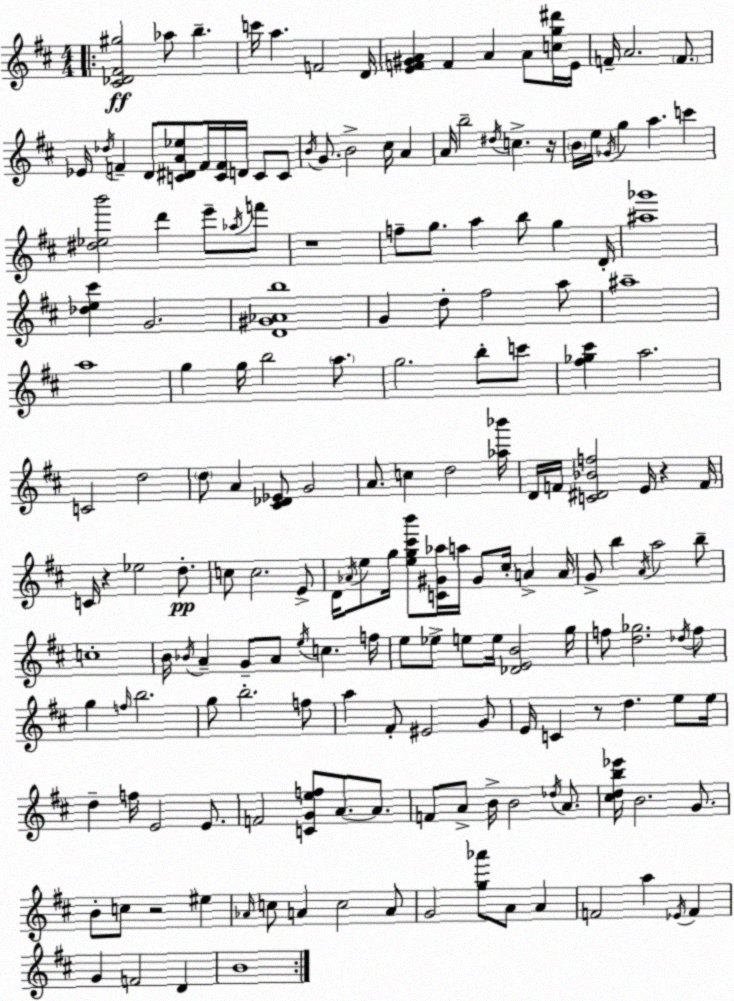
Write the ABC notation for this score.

X:1
T:
M:4/4
L:1/8
K:D
|: !ff![C_DF^g]4 _a !tenuto!b3 | =c'/2 a3 =F4 D/2 | [E=F^GA]2 =F2 A2 A [=c=g^d']/2 E/2 | !tenuto!=F/2 A6 =F3/2 |
_E/2 {/_d/2} !tenuto!=F2 =D [=C^DA_e] =F/2 [=C=F]/2 =D/2 =C =C | {/B/2} G3/2 !accent!B4 c/2 A2 | A/2 !tenuto!b4 {/^d/2} !accent!=c3 z/2 | B/2 e/2 {/_G/2} =g2 a3 =c'2 |
[^d_eb']4 =d'2 !tenuto!=e' {/_a/2} =f' | z8 | !tenuto!=f g3/2 a2 b g2 .D/2 | [^a_g']8 |
[_dec']2 G6 | [D^G_Ab]8 | G2 .d f4 a | !tenuto!^a8 |
a8 | g2 g/2 b4 a3/2 | g6 .b =c' | [f_gc']2 a6 |
=C4 d4 | d A2 [C_D_E] G4 | A3/2 =c2 d4 [_a_b']/2 | D/2 =F/2 [=C^D_B=f]4 E/2 z2 =F/2 |
=C/2 z2 _e4 !pp!.d3/2 | =c =c6 !accent!E | D/2 {/_A/2} e g/2 [egc'b'] [=C^G_a]/2 =a/2 ^G .^c/2 !accent!=A2 =A/2 | !accent!G b2 {/A/2} a4 !tenuto!b |
.=c8 | B/2 {/_B/2} !tenuto!A2 !tenuto!G A {/e/2} =c3 =f/2 | e !accent!_e =e =e/2 [_D=EB]4 g/2 | =f [d_g]6 {/_d/2} =f |
g2 {=f/2} b6 | g .b6 =f | a2 .F ^E4 G | E/2 =C2 z d3 e e/2 |
!tenuto!d2 =f/2 E4 E3/2 | =F4 [=CGe=f] A3/2- A3/2 | =F !accent!A !accent!B/2 B4 {/_d/2} A3/2 | [cdb_e']/2 B6 G3/2 |
.B =c z4 ^e2 | {_A/2} =c =A2 =c4 =A | G4 [g_a'] =A =A2 | =F4 a2 {/_E/2} =F2 |
G2 =F4 D2 | B8 :|